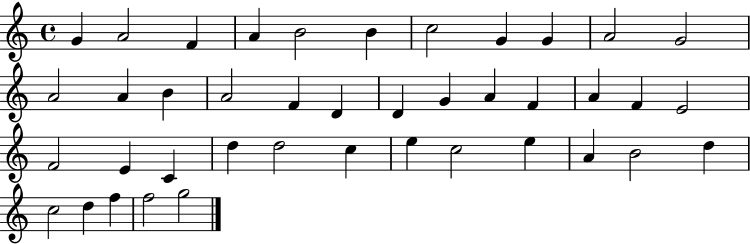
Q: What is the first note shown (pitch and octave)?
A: G4